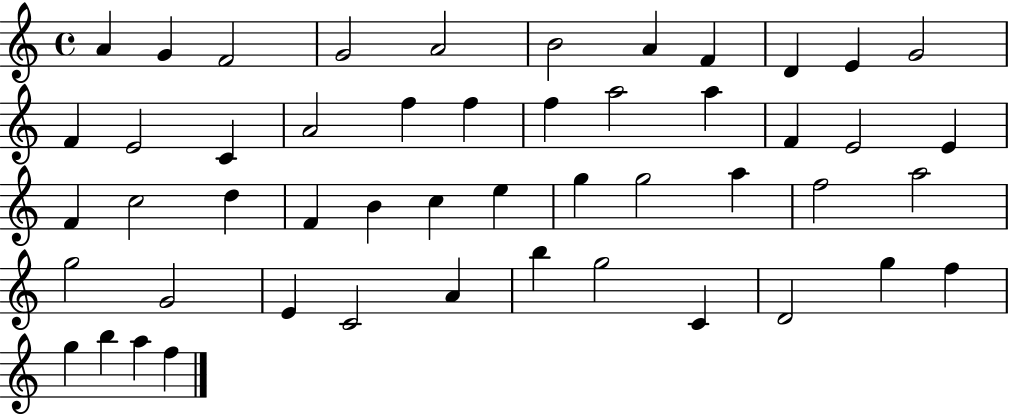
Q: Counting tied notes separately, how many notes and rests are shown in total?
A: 50